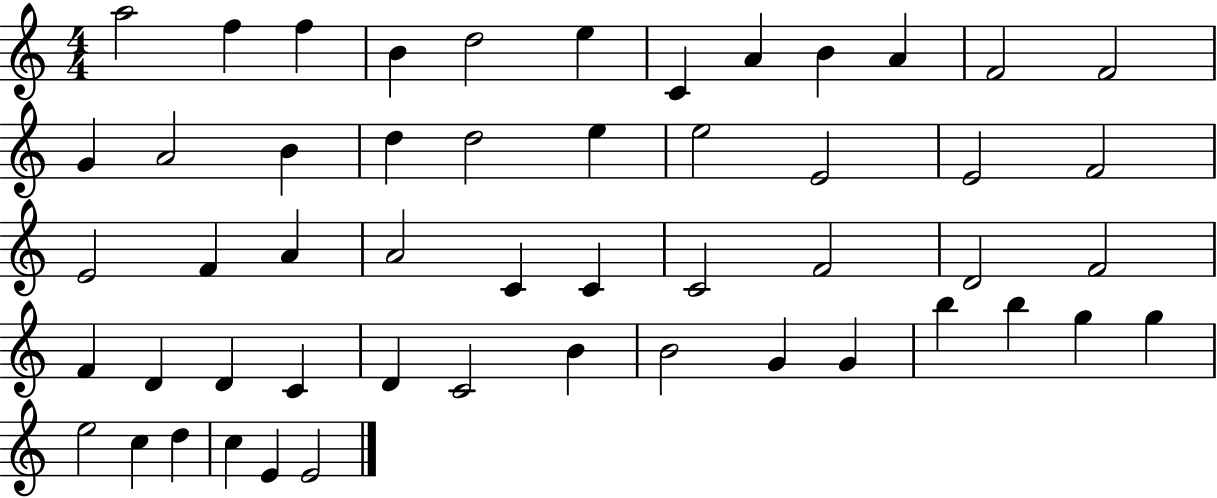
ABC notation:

X:1
T:
M:4/4
L:1/8
K:C
a4 f2 f2 | B2 d4 e2 | C2 A2 B2 A2 | F4 F4 |
G2 A4 B2 | d2 d4 e2 | e4 E4 | E4 F4 |
E4 F2 A2 | A4 C2 C2 | C4 F4 | D4 F4 |
F2 D2 D2 C2 | D2 C4 B2 | B4 G2 G2 | b2 b2 g2 g2 |
e4 c2 d2 | c2 E2 E4 |]